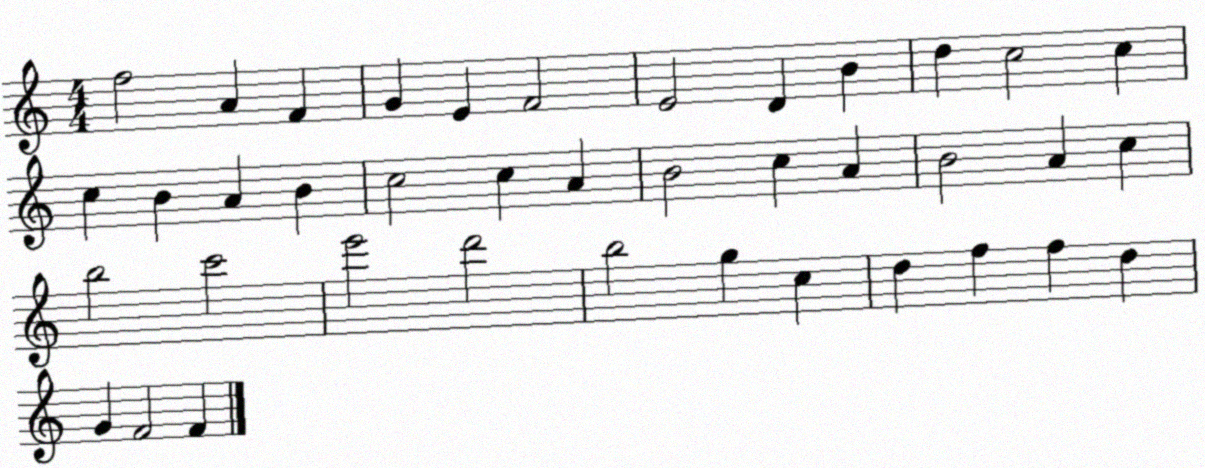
X:1
T:
M:4/4
L:1/8
K:C
f4 A2 F2 | G2 E2 F4 | E4 D2 B2 | d2 c4 c2 |
c2 B2 A2 B2 | c4 c2 A2 | B4 c2 A2 | B4 A2 c2 |
b4 c'4 | e'4 d'4 | b4 g2 c2 | d2 f2 f2 d2 |
G2 F4 F2 |]